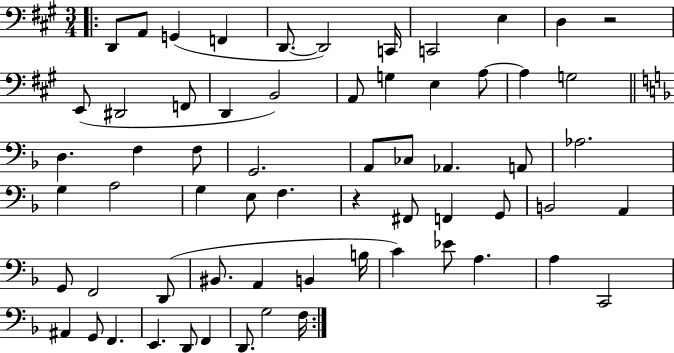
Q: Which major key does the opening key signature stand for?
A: A major